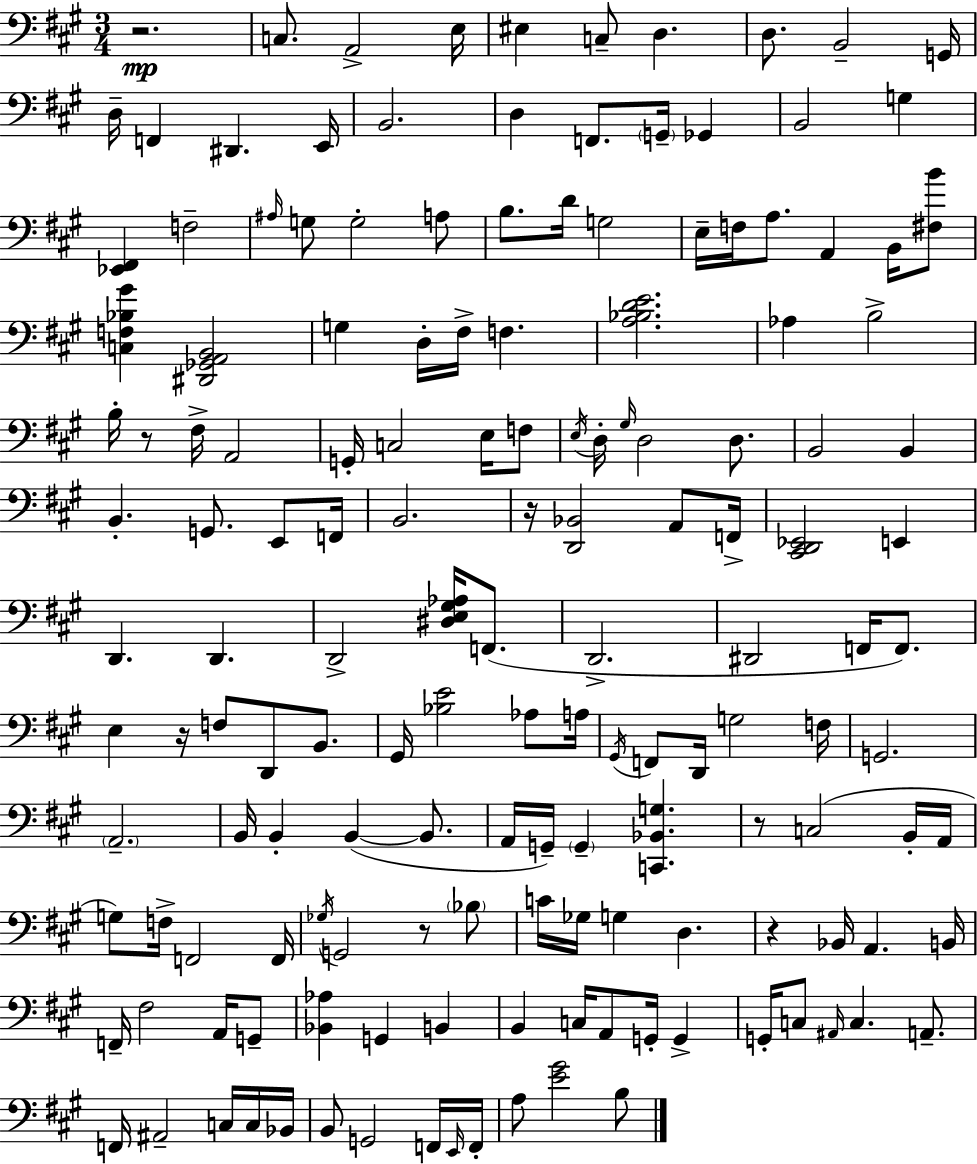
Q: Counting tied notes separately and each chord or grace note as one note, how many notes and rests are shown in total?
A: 154